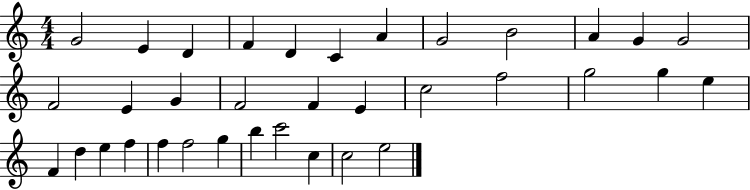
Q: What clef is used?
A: treble